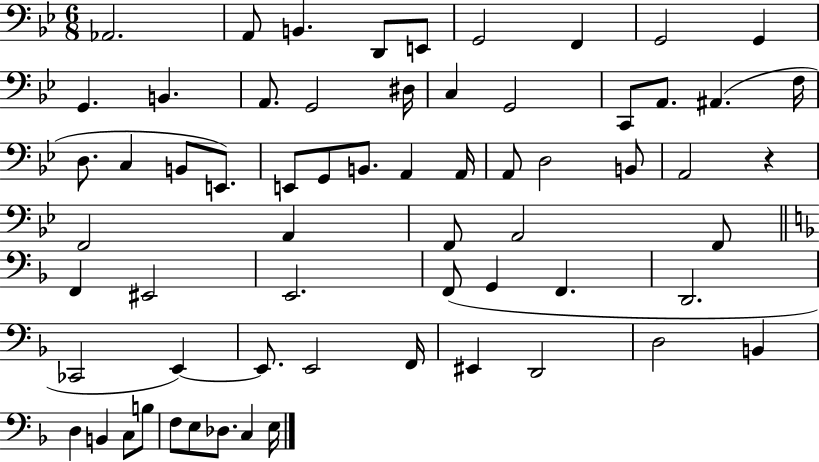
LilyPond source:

{
  \clef bass
  \numericTimeSignature
  \time 6/8
  \key bes \major
  aes,2. | a,8 b,4. d,8 e,8 | g,2 f,4 | g,2 g,4 | \break g,4. b,4. | a,8. g,2 dis16 | c4 g,2 | c,8 a,8. ais,4.( f16 | \break d8. c4 b,8 e,8.) | e,8 g,8 b,8. a,4 a,16 | a,8 d2 b,8 | a,2 r4 | \break f,2 a,4 | f,8 a,2 f,8 | \bar "||" \break \key f \major f,4 eis,2 | e,2. | f,8( g,4 f,4. | d,2. | \break ces,2 e,4~) | e,8. e,2 f,16 | eis,4 d,2 | d2 b,4 | \break d4 b,4 c8 b8 | f8 e8 des8. c4 e16 | \bar "|."
}